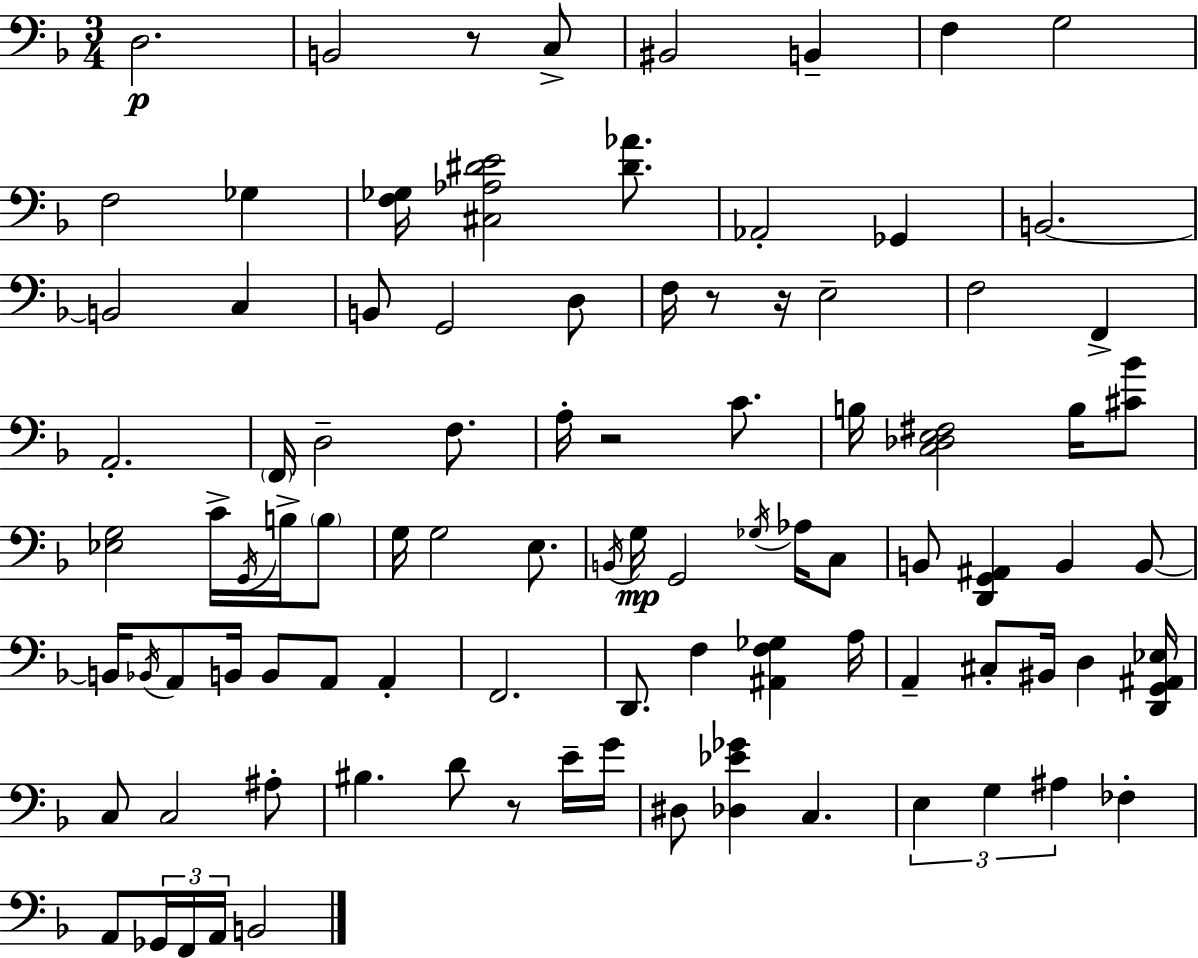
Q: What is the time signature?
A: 3/4